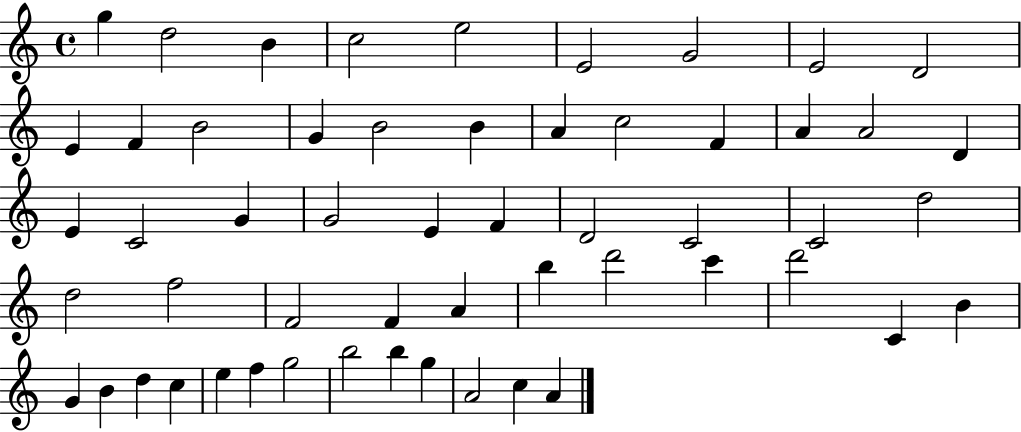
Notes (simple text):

G5/q D5/h B4/q C5/h E5/h E4/h G4/h E4/h D4/h E4/q F4/q B4/h G4/q B4/h B4/q A4/q C5/h F4/q A4/q A4/h D4/q E4/q C4/h G4/q G4/h E4/q F4/q D4/h C4/h C4/h D5/h D5/h F5/h F4/h F4/q A4/q B5/q D6/h C6/q D6/h C4/q B4/q G4/q B4/q D5/q C5/q E5/q F5/q G5/h B5/h B5/q G5/q A4/h C5/q A4/q